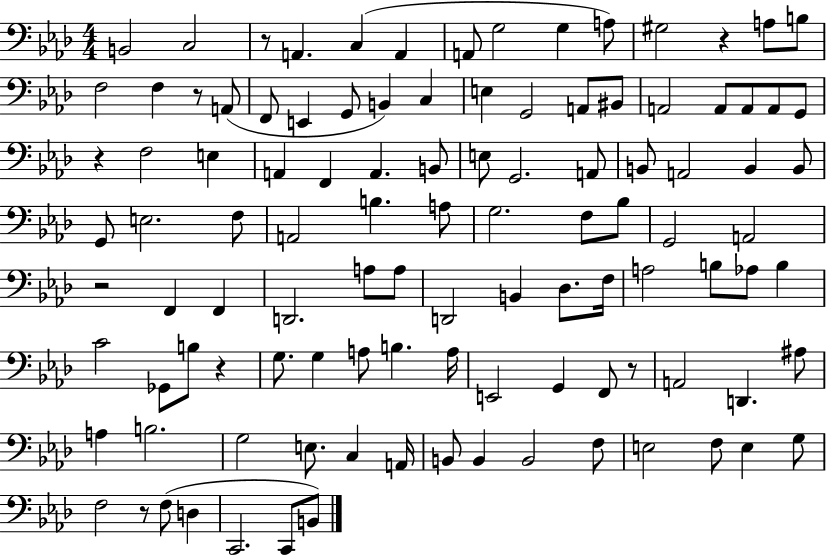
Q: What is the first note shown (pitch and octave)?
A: B2